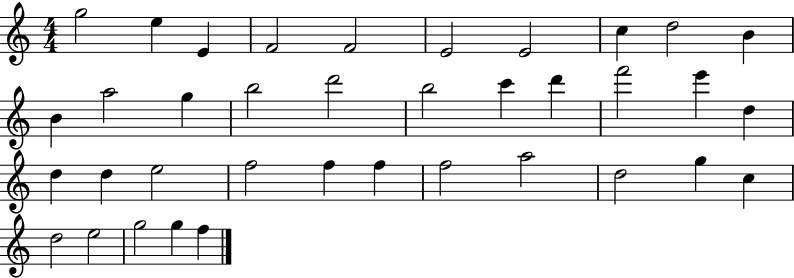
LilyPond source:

{
  \clef treble
  \numericTimeSignature
  \time 4/4
  \key c \major
  g''2 e''4 e'4 | f'2 f'2 | e'2 e'2 | c''4 d''2 b'4 | \break b'4 a''2 g''4 | b''2 d'''2 | b''2 c'''4 d'''4 | f'''2 e'''4 d''4 | \break d''4 d''4 e''2 | f''2 f''4 f''4 | f''2 a''2 | d''2 g''4 c''4 | \break d''2 e''2 | g''2 g''4 f''4 | \bar "|."
}